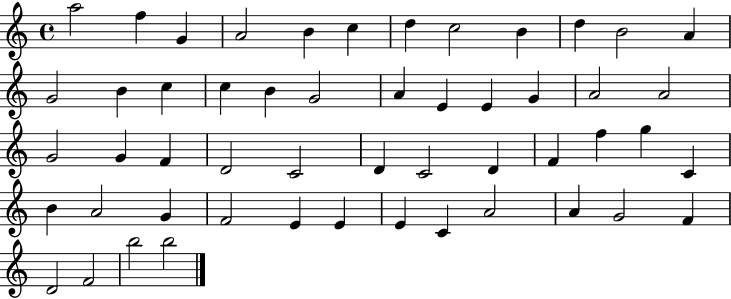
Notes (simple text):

A5/h F5/q G4/q A4/h B4/q C5/q D5/q C5/h B4/q D5/q B4/h A4/q G4/h B4/q C5/q C5/q B4/q G4/h A4/q E4/q E4/q G4/q A4/h A4/h G4/h G4/q F4/q D4/h C4/h D4/q C4/h D4/q F4/q F5/q G5/q C4/q B4/q A4/h G4/q F4/h E4/q E4/q E4/q C4/q A4/h A4/q G4/h F4/q D4/h F4/h B5/h B5/h